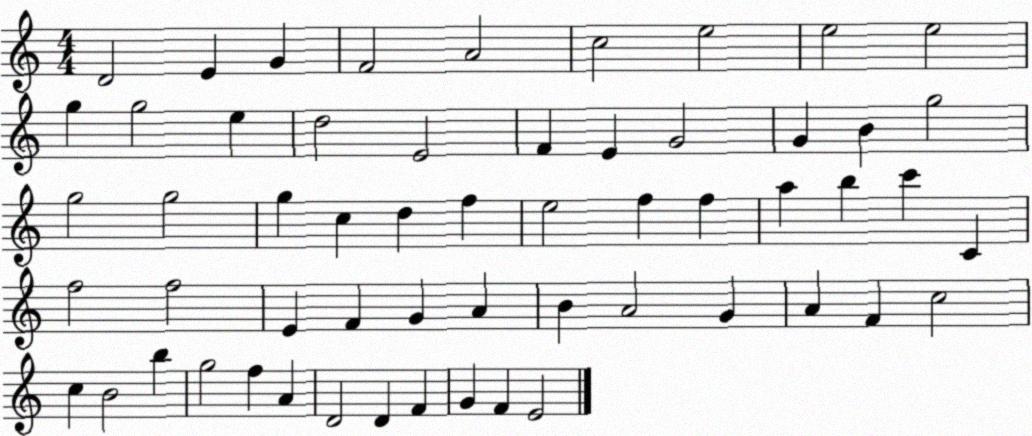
X:1
T:
M:4/4
L:1/8
K:C
D4 E2 G2 | F4 A4 | c4 e4 | e4 e4 |
g2 g4 e2 | d4 E4 | F2 E2 G4 | G2 B2 g4 |
g4 g4 | g2 c2 d2 f2 | e4 f2 f2 | a2 b2 c'2 C2 |
f4 f4 | E2 F2 G2 A2 | B2 A4 G2 | A2 F2 c4 |
c2 B4 b2 | g4 f2 A2 | D4 D2 F2 | G2 F2 E4 |]